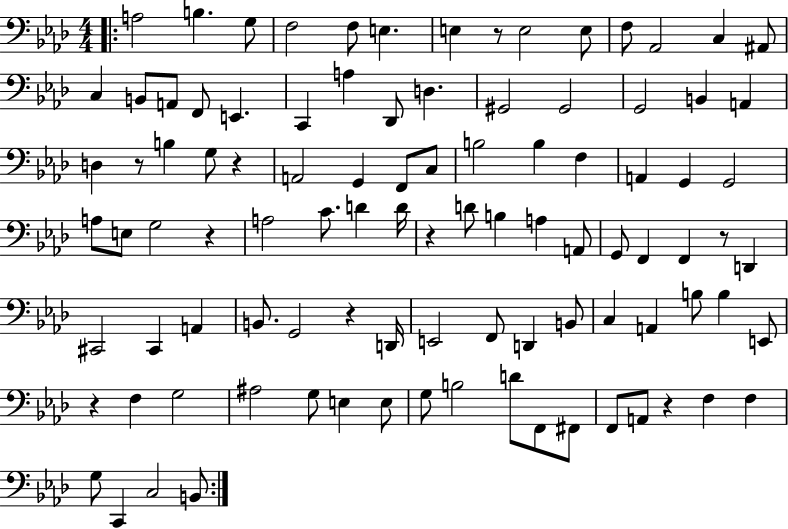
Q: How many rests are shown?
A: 9